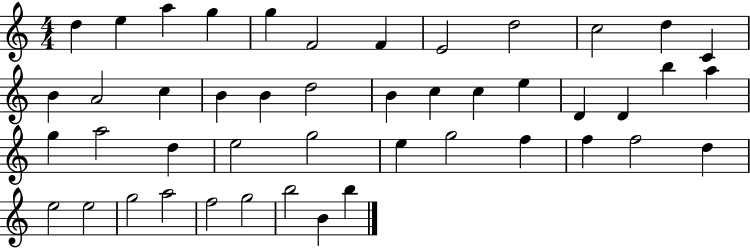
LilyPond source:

{
  \clef treble
  \numericTimeSignature
  \time 4/4
  \key c \major
  d''4 e''4 a''4 g''4 | g''4 f'2 f'4 | e'2 d''2 | c''2 d''4 c'4 | \break b'4 a'2 c''4 | b'4 b'4 d''2 | b'4 c''4 c''4 e''4 | d'4 d'4 b''4 a''4 | \break g''4 a''2 d''4 | e''2 g''2 | e''4 g''2 f''4 | f''4 f''2 d''4 | \break e''2 e''2 | g''2 a''2 | f''2 g''2 | b''2 b'4 b''4 | \break \bar "|."
}